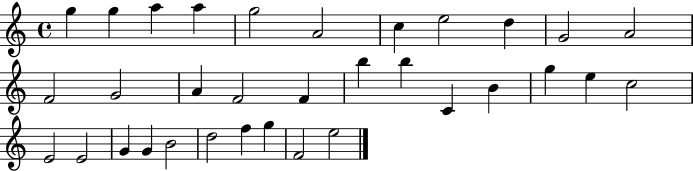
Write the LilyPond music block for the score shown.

{
  \clef treble
  \time 4/4
  \defaultTimeSignature
  \key c \major
  g''4 g''4 a''4 a''4 | g''2 a'2 | c''4 e''2 d''4 | g'2 a'2 | \break f'2 g'2 | a'4 f'2 f'4 | b''4 b''4 c'4 b'4 | g''4 e''4 c''2 | \break e'2 e'2 | g'4 g'4 b'2 | d''2 f''4 g''4 | f'2 e''2 | \break \bar "|."
}